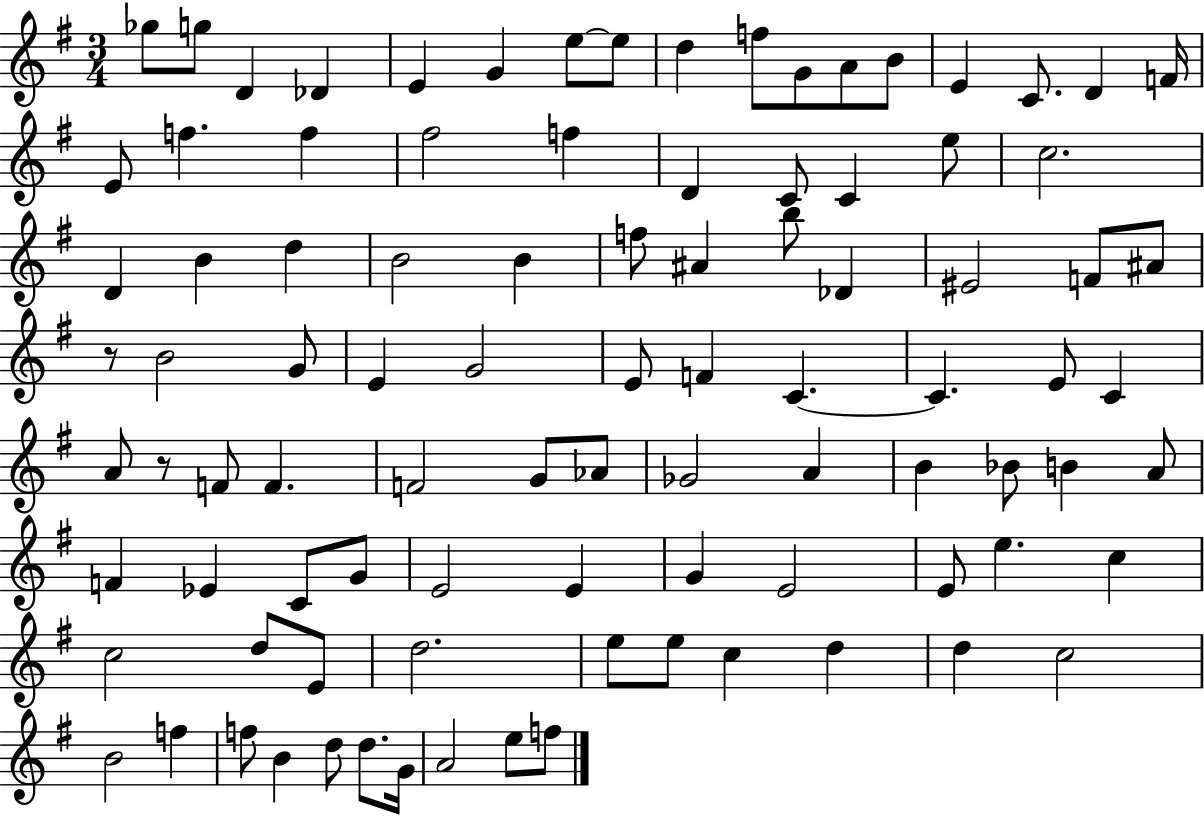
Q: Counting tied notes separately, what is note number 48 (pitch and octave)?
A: E4